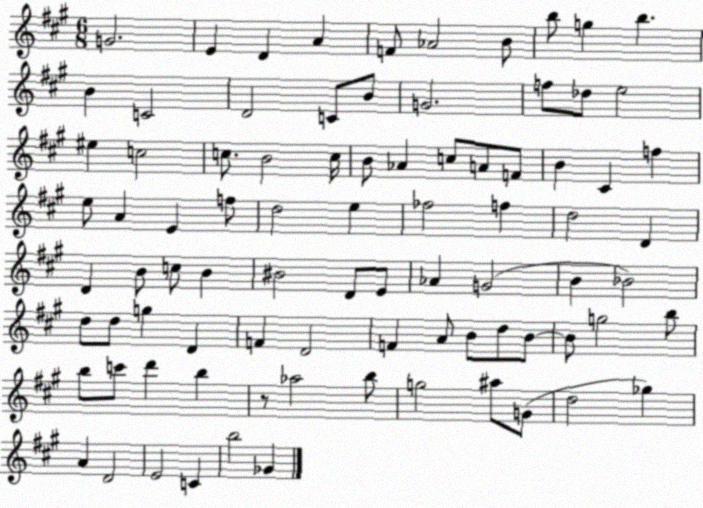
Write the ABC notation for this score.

X:1
T:
M:6/8
L:1/8
K:A
=G6 | E2 D2 A2 | =F _A4 B | b =g2 b3 |
B2 =C4 | D4 =C B | =G6 | =f _d e4 |
^e2 =c4 | =c3/2 B4 =c/2 | B _A2 =c =A =F | B2 C2 =f2 |
e A2 E2 =f | d4 e2 | _f4 =f2 | d4 D2 |
D2 B =c B2 | ^B4 D E | _A2 (=G4 | B2 _B4) |
d d =g2 D2 | =F2 D4 | =F2 A B d B- | B =g4 b |
b =c' d'2 b2 | z _a4 b | =g4 ^a (=G | d4 _g2) |
A2 D4 | E4 =C2 | b4 _G2 |]